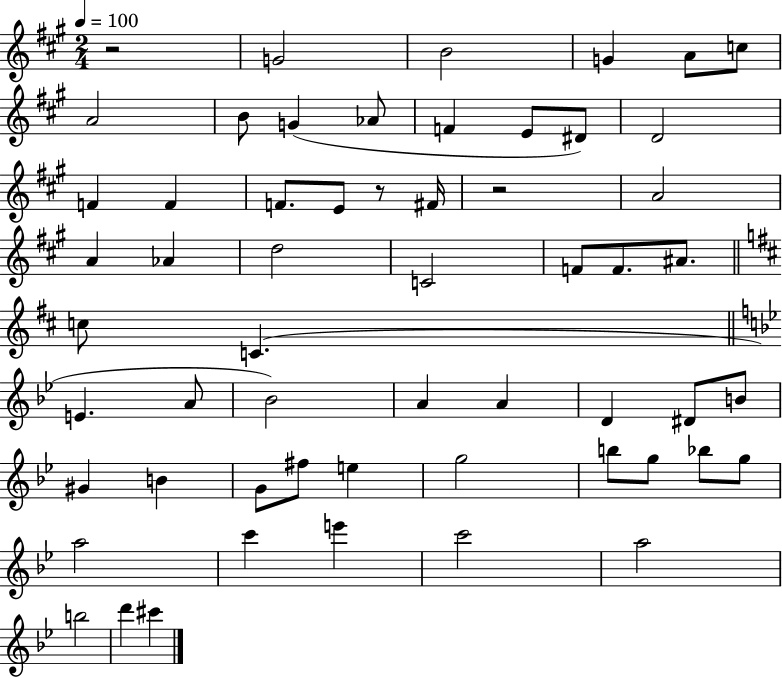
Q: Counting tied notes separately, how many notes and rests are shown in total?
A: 57